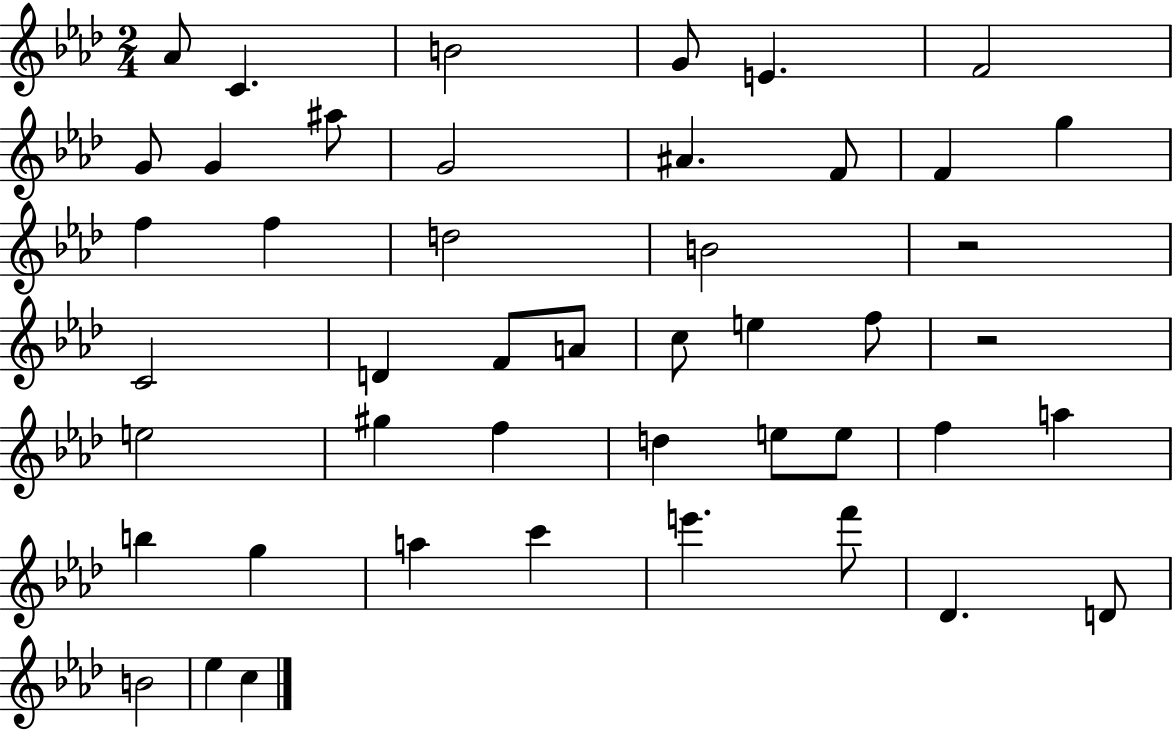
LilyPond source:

{
  \clef treble
  \numericTimeSignature
  \time 2/4
  \key aes \major
  aes'8 c'4. | b'2 | g'8 e'4. | f'2 | \break g'8 g'4 ais''8 | g'2 | ais'4. f'8 | f'4 g''4 | \break f''4 f''4 | d''2 | b'2 | r2 | \break c'2 | d'4 f'8 a'8 | c''8 e''4 f''8 | r2 | \break e''2 | gis''4 f''4 | d''4 e''8 e''8 | f''4 a''4 | \break b''4 g''4 | a''4 c'''4 | e'''4. f'''8 | des'4. d'8 | \break b'2 | ees''4 c''4 | \bar "|."
}